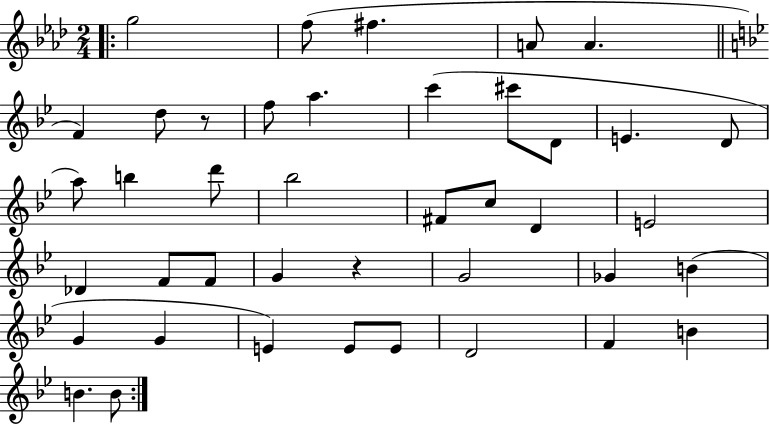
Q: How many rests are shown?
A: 2